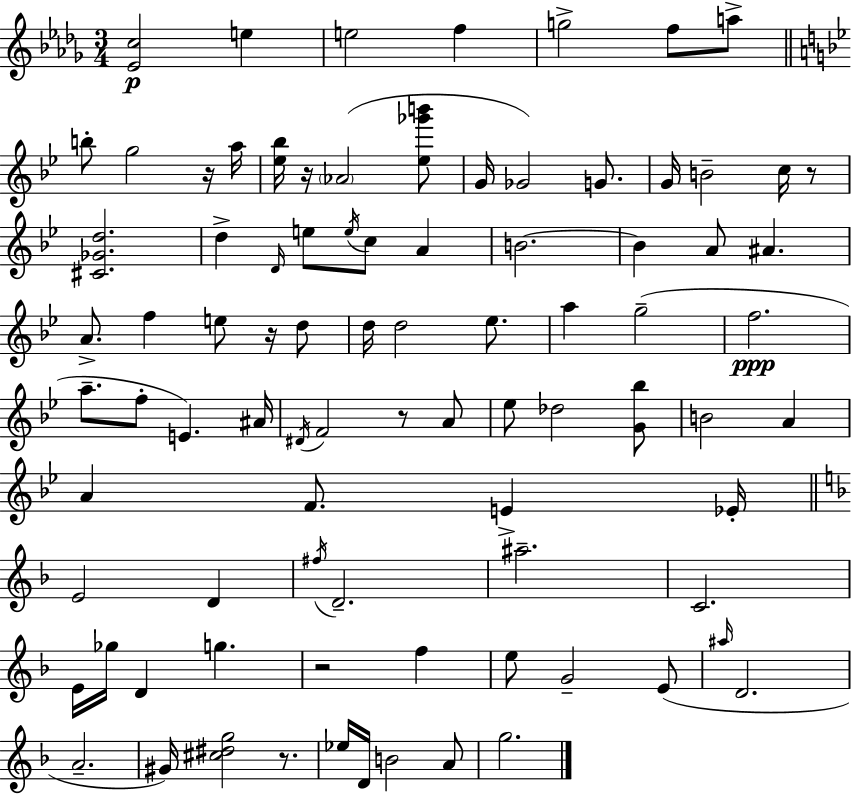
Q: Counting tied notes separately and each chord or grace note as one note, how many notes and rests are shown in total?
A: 87